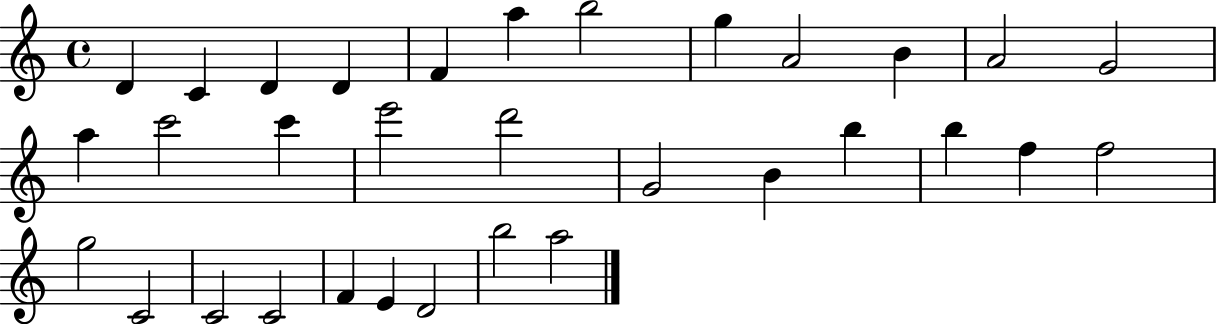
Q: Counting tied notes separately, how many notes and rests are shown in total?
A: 32